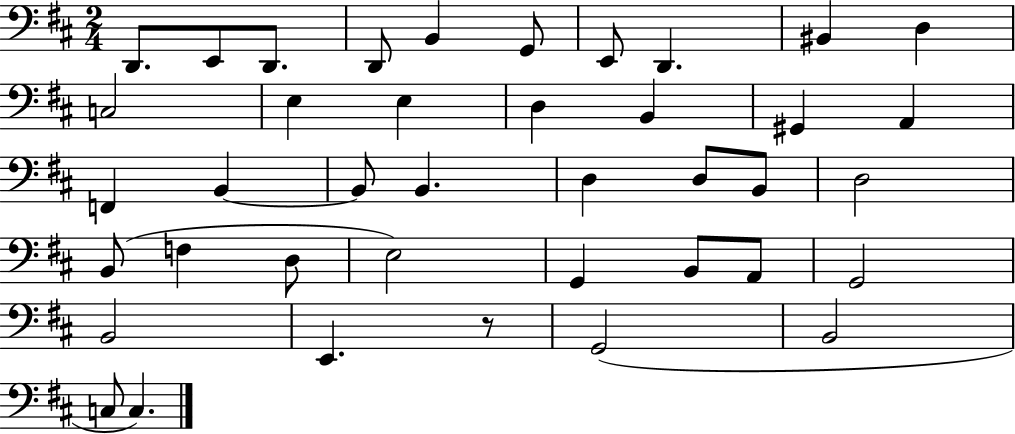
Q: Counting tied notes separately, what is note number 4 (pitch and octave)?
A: D2